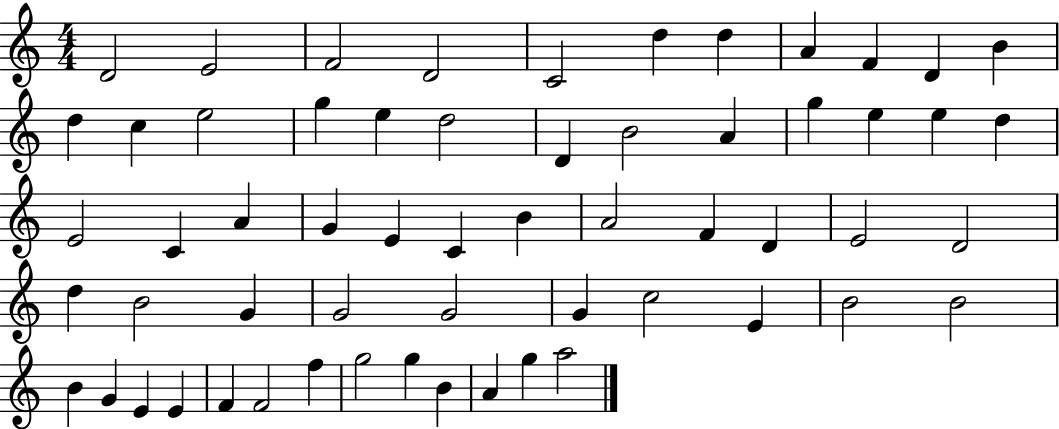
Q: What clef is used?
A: treble